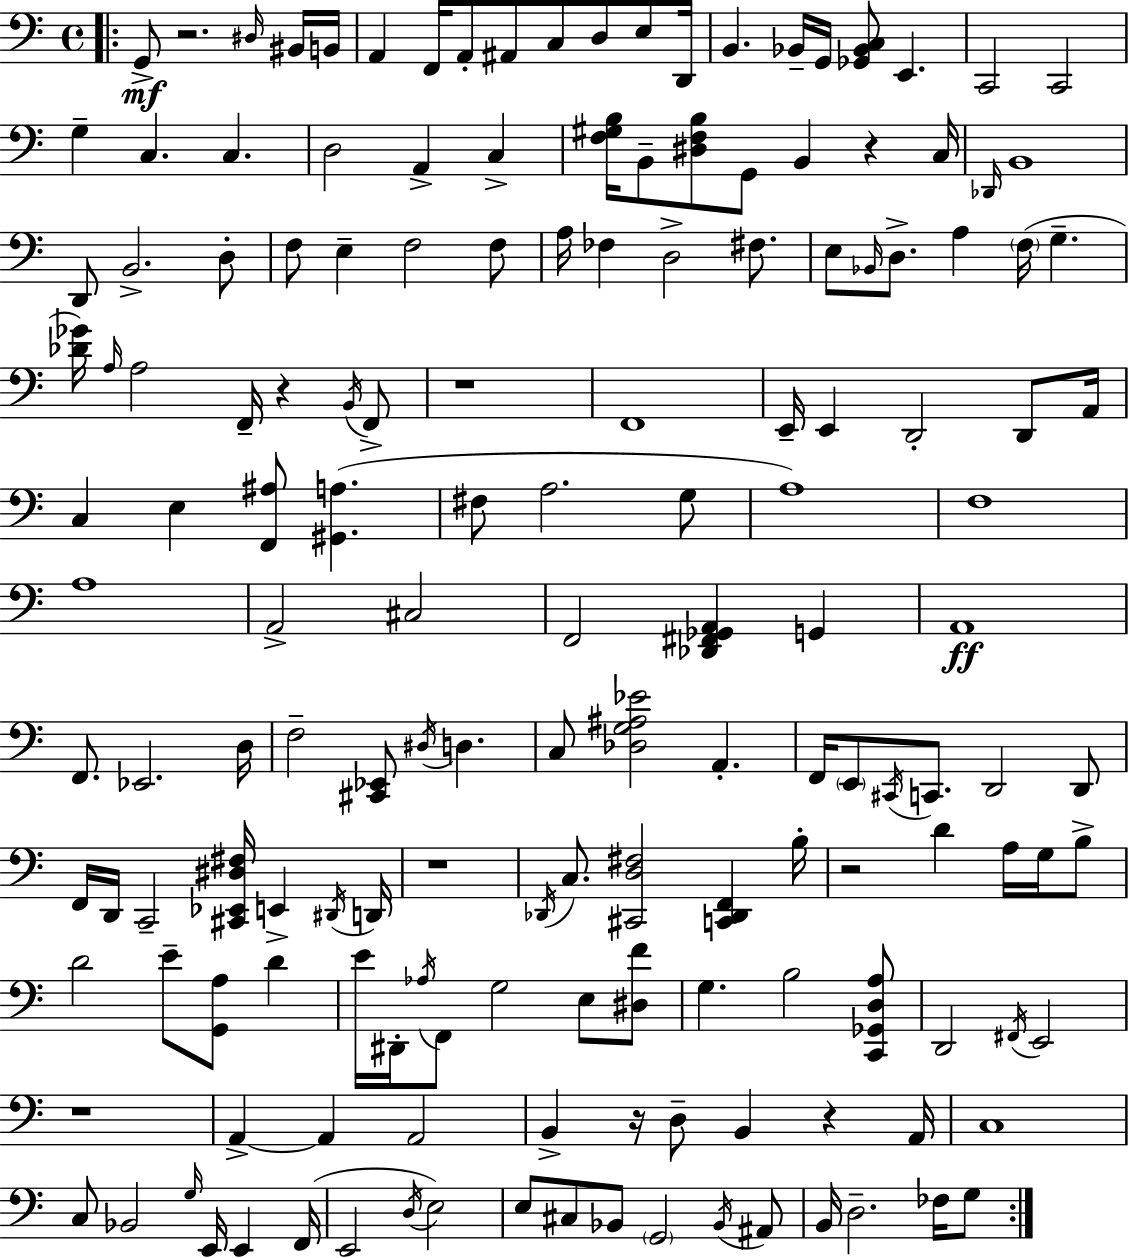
{
  \clef bass
  \time 4/4
  \defaultTimeSignature
  \key a \minor
  \repeat volta 2 { \bar ".|:" g,8->\mf r2. \grace { dis16 } bis,16 b,16 | a,4 f,16 a,8-. ais,8 c8 d8 e8 d,16 | b,4. bes,16-- g,16 <ges, bes, c>8 e,4. | c,2 c,2 | \break g4-- c4. c4. | d2 a,4-> c4-> | <f gis b>16 b,8-- <dis f b>8 g,8 b,4 r4 c16 | \grace { des,16 } b,1 | \break d,8 b,2.-> d8-. | f8 e4-- f2 f8 | a16 fes4 d2-> fis8. | e8 \grace { bes,16 } d8.-> a4 \parenthesize f16( g4.-- | \break <des' ges'>16) \grace { a16 } a2 f,16-- r4 \acciaccatura { b,16 } f,8-> | r1 | f,1 | e,16-- e,4 d,2-. d,8 a,16 | \break c4 e4 <f, ais>8 <gis, a>4.( | fis8 a2. g8 | a1) | f1 | \break a1 | a,2-> cis2 | f,2 <des, fis, ges, a,>4 g,4 | a,1\ff | \break f,8. ees,2. d16 | f2-- <cis, ees,>8 \acciaccatura { dis16 } d4. | c8 <des g ais ees'>2 a,4.-. | f,16 \parenthesize e,8 \acciaccatura { cis,16 } c,8. d,2 d,8 | \break f,16 d,16 c,2-- <cis, ees, dis fis>16 e,4-> \acciaccatura { dis,16 } d,16 | r1 | \acciaccatura { des,16 } c8. <cis, d fis>2 <c, des, f,>4 b16-. | r2 d'4 a16 g16 b8-> | \break d'2 e'8-- <g, a>8 d'4 | e'16 dis,16-. \acciaccatura { aes16 } f,8 g2 e8 <dis f'>8 | g4. b2 <c, ges, d a>8 | d,2 \acciaccatura { fis,16 } e,2 | \break r1 | a,4->~ a,4 a,2 | b,4-> r16 d8-- b,4 r4 a,16 | c1 | \break c8 bes,2 \grace { g16 } e,16 e,4 f,16( | e,2 \acciaccatura { d16 } e2) | e8 cis8 bes,8 \parenthesize g,2 \acciaccatura { bes,16 } ais,8 | b,16 d2.-- fes16 g8 | \break }
}